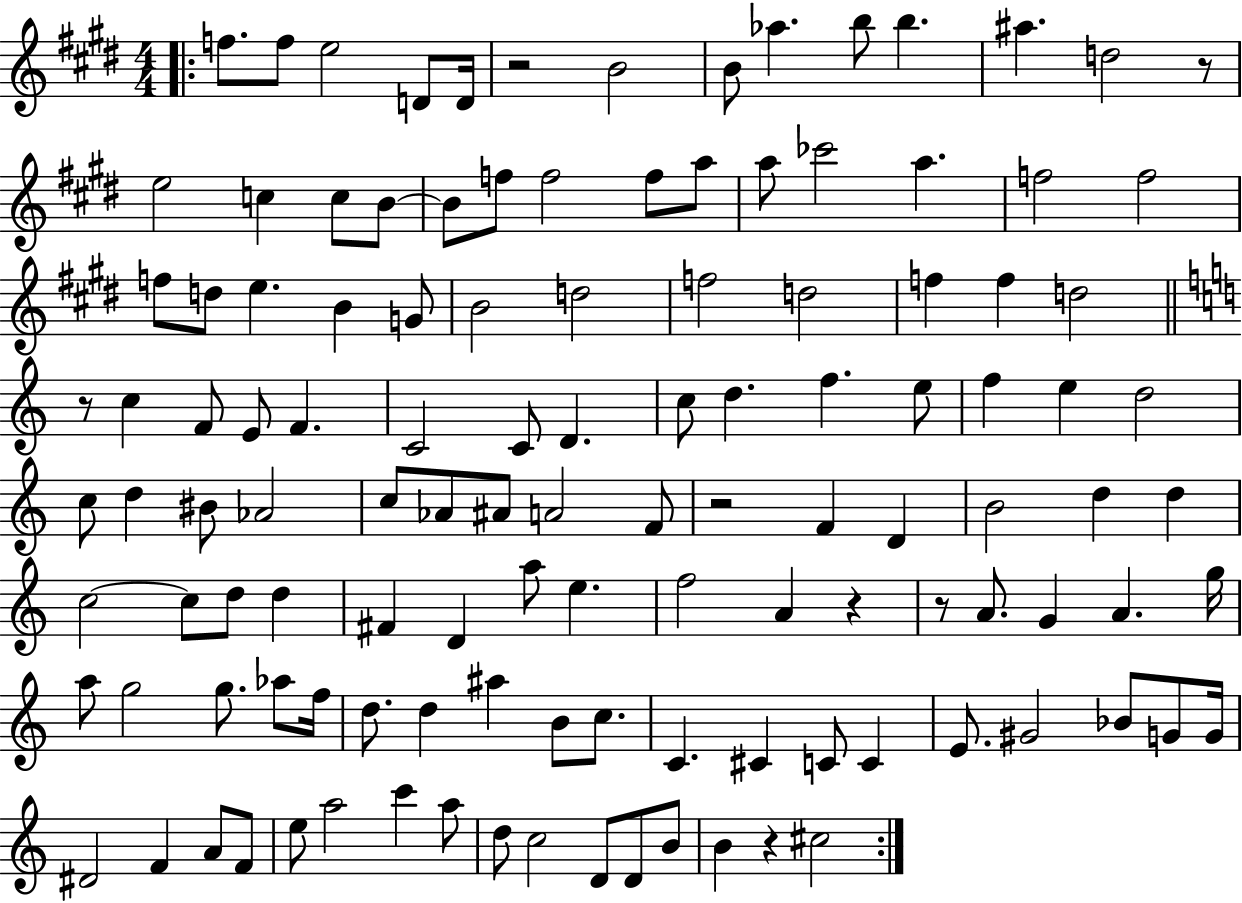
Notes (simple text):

F5/e. F5/e E5/h D4/e D4/s R/h B4/h B4/e Ab5/q. B5/e B5/q. A#5/q. D5/h R/e E5/h C5/q C5/e B4/e B4/e F5/e F5/h F5/e A5/e A5/e Cb6/h A5/q. F5/h F5/h F5/e D5/e E5/q. B4/q G4/e B4/h D5/h F5/h D5/h F5/q F5/q D5/h R/e C5/q F4/e E4/e F4/q. C4/h C4/e D4/q. C5/e D5/q. F5/q. E5/e F5/q E5/q D5/h C5/e D5/q B#4/e Ab4/h C5/e Ab4/e A#4/e A4/h F4/e R/h F4/q D4/q B4/h D5/q D5/q C5/h C5/e D5/e D5/q F#4/q D4/q A5/e E5/q. F5/h A4/q R/q R/e A4/e. G4/q A4/q. G5/s A5/e G5/h G5/e. Ab5/e F5/s D5/e. D5/q A#5/q B4/e C5/e. C4/q. C#4/q C4/e C4/q E4/e. G#4/h Bb4/e G4/e G4/s D#4/h F4/q A4/e F4/e E5/e A5/h C6/q A5/e D5/e C5/h D4/e D4/e B4/e B4/q R/q C#5/h